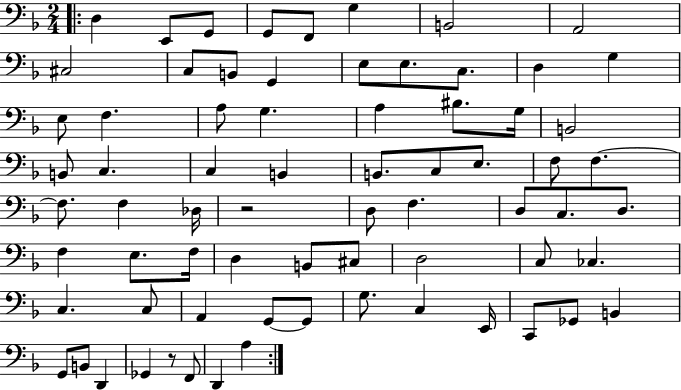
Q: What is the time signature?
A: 2/4